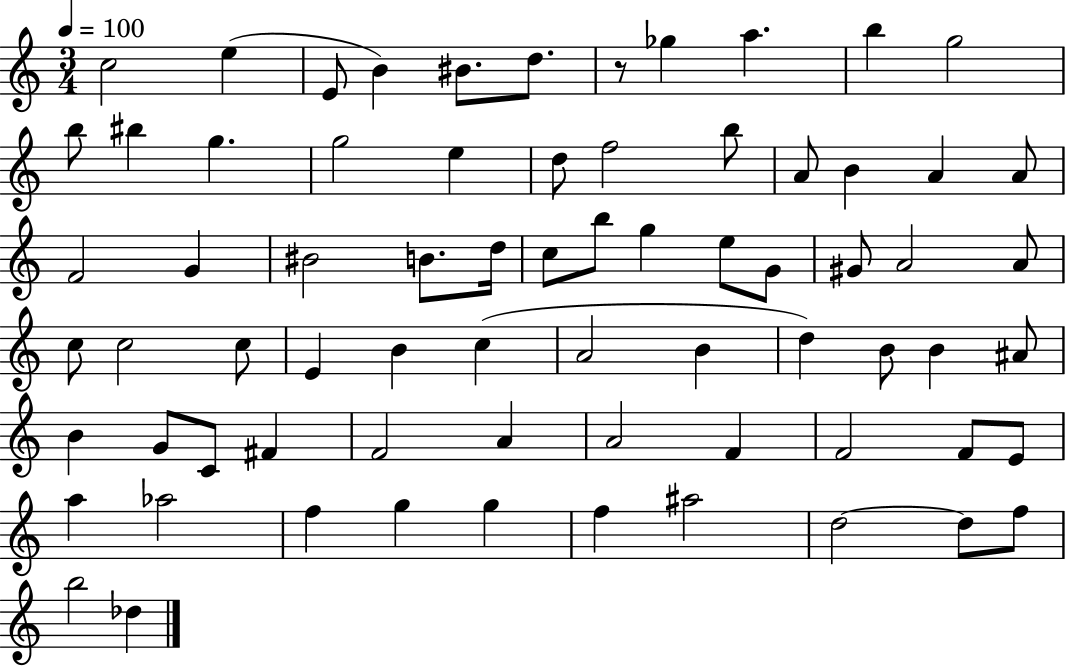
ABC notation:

X:1
T:
M:3/4
L:1/8
Q:1/4=100
K:C
c4 (e2 | E B2) ^B3/2 d3/2 | z _g2 a3 | b2 g4 |
b ^b2 g3 | g4 e2 | d f4 b | A B2 A2 A |
F4 G2 | ^B4 =B3/2 d/2 | c b g2 e G | ^G A4 A |
c c4 c | E2 B2 (c2 | A4 B2 | d2) B B2 ^A |
B2 G C ^F2 | F4 A2 | A4 F2 | F4 F E |
a2 _a4 | f2 g2 g2 | f2 ^a4 | d4- d f |
b4 _d2 |]